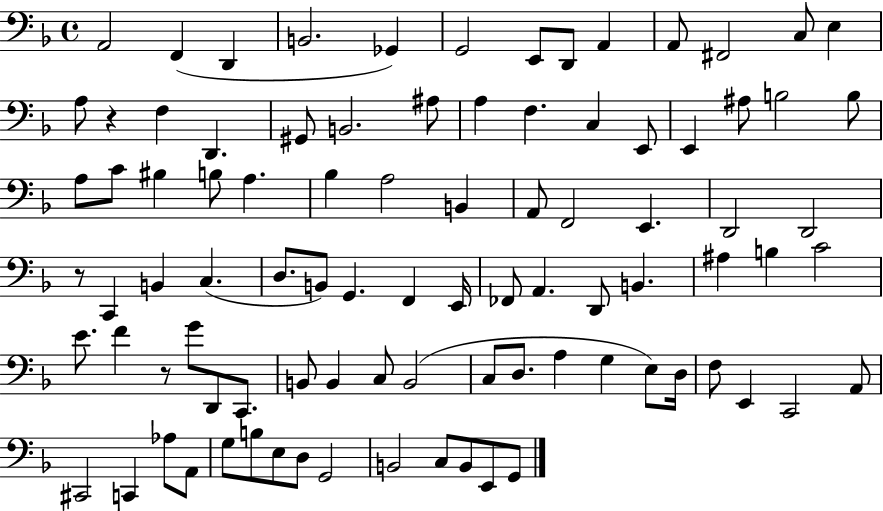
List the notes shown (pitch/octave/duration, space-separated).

A2/h F2/q D2/q B2/h. Gb2/q G2/h E2/e D2/e A2/q A2/e F#2/h C3/e E3/q A3/e R/q F3/q D2/q. G#2/e B2/h. A#3/e A3/q F3/q. C3/q E2/e E2/q A#3/e B3/h B3/e A3/e C4/e B#3/q B3/e A3/q. Bb3/q A3/h B2/q A2/e F2/h E2/q. D2/h D2/h R/e C2/q B2/q C3/q. D3/e. B2/e G2/q. F2/q E2/s Fb2/e A2/q. D2/e B2/q. A#3/q B3/q C4/h E4/e. F4/q R/e G4/e D2/e C2/e. B2/e B2/q C3/e B2/h C3/e D3/e. A3/q G3/q E3/e D3/s F3/e E2/q C2/h A2/e C#2/h C2/q Ab3/e A2/e G3/e B3/e E3/e D3/e G2/h B2/h C3/e B2/e E2/e G2/e